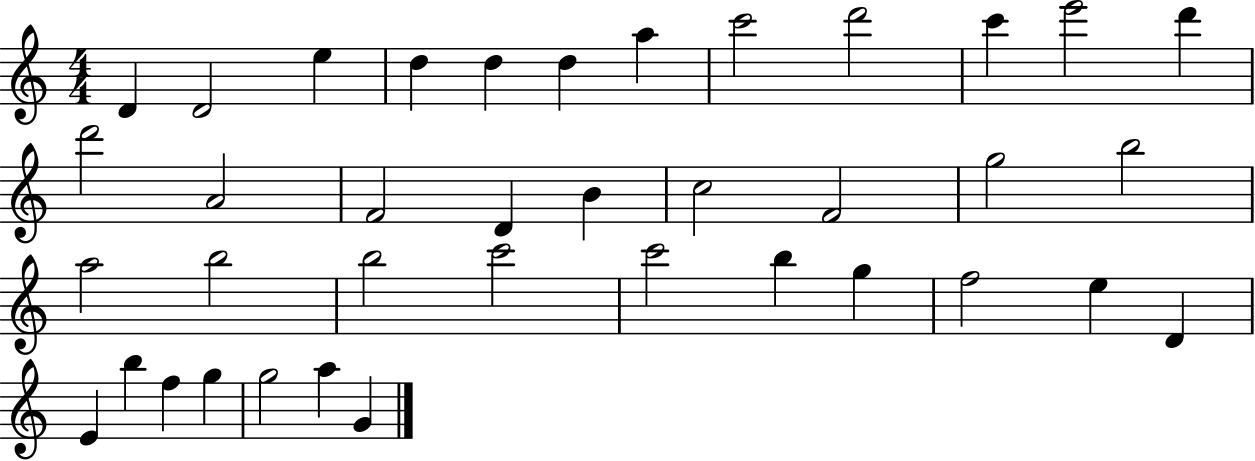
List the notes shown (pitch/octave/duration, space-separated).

D4/q D4/h E5/q D5/q D5/q D5/q A5/q C6/h D6/h C6/q E6/h D6/q D6/h A4/h F4/h D4/q B4/q C5/h F4/h G5/h B5/h A5/h B5/h B5/h C6/h C6/h B5/q G5/q F5/h E5/q D4/q E4/q B5/q F5/q G5/q G5/h A5/q G4/q